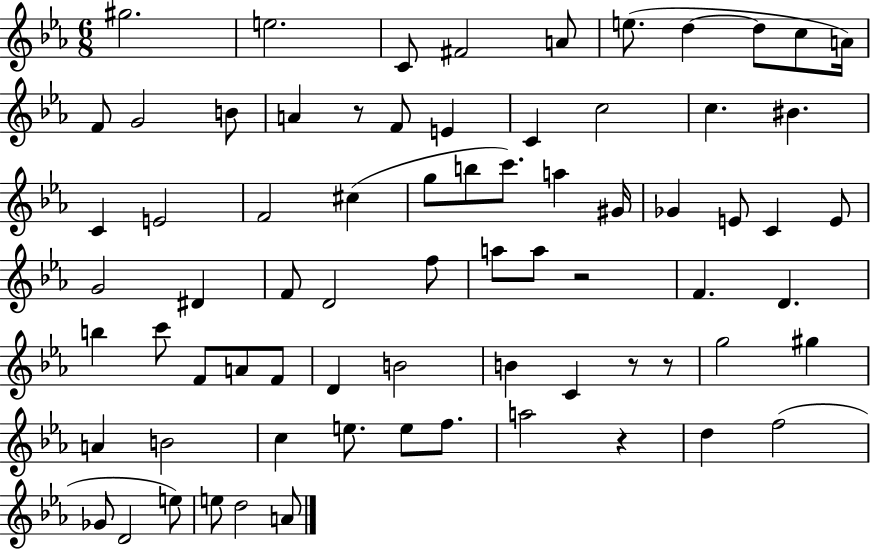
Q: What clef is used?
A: treble